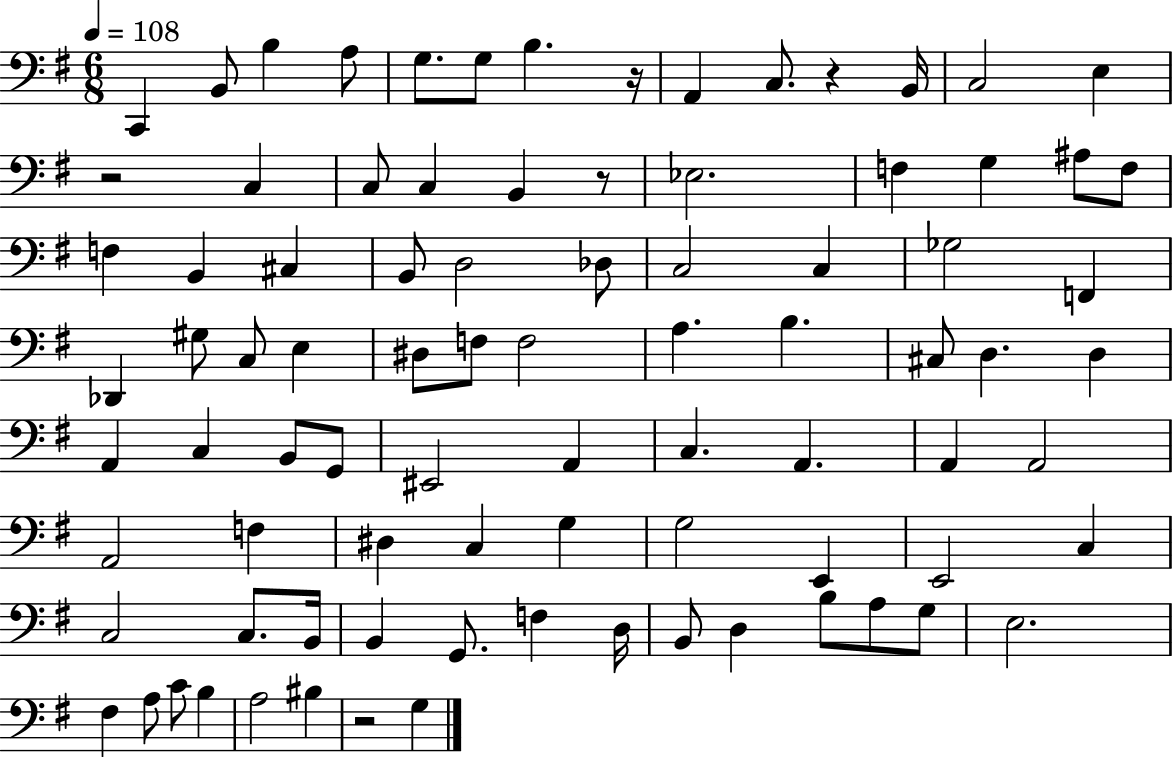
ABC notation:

X:1
T:
M:6/8
L:1/8
Q:1/4=108
K:G clef=bass
C,,2 B,, B,2 A, | G,3/2 G, B,3 z/2 | A,,2 C,3/2 z2 B,,/2 | C,4 E,2 |
z4 C,2 | C, C,2 B,,2 z | _E,6 | =F,2 G,2 ^A, =F, |
=F,2 B,,2 ^C,2 | B,, D,4 _D, | C,4 C,2 | _G,4 =F,,2 |
_D,,2 ^G, C, E,2 | ^D, =F, =F,4 | A,3 B,3 | ^C, D,3 D,2 |
A,,2 C,2 B,, G,, | ^E,,4 A,,2 | C,3 A,,3 | A,,2 A,,4 |
A,,4 =F,2 | ^D,2 C,2 G,2 | G,4 E,,2 | E,,4 C,2 |
C,4 C,3/2 B,,/2 | B,,2 G,,3/2 =F,2 D,/2 | B,, D,2 B, A, G, | E,6 |
F,2 A, C B,2 | A,4 ^B,2 | z4 G,2 |]